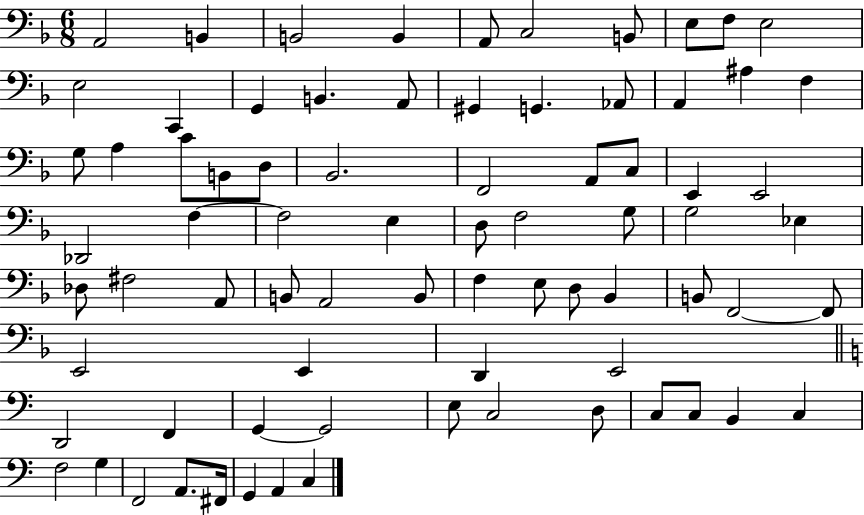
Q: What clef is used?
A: bass